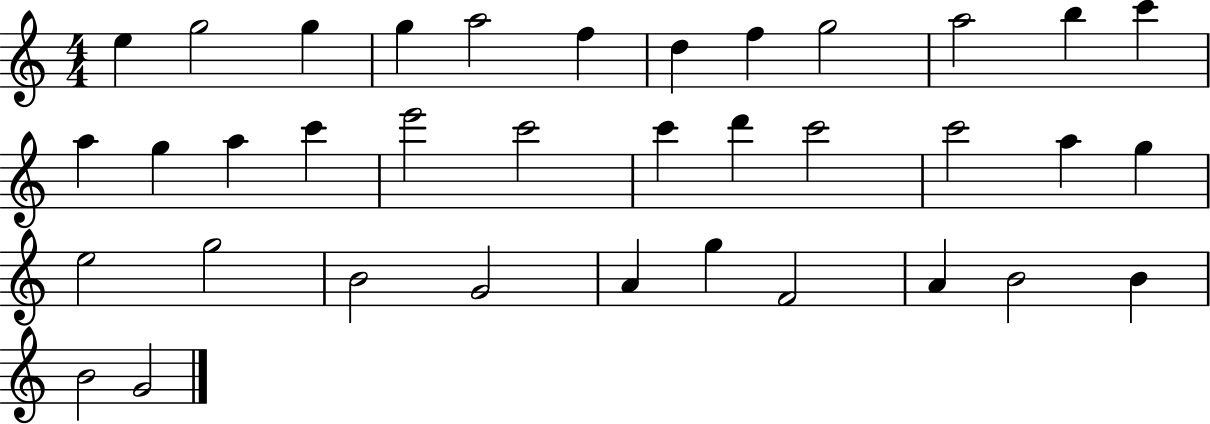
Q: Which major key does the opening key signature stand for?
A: C major